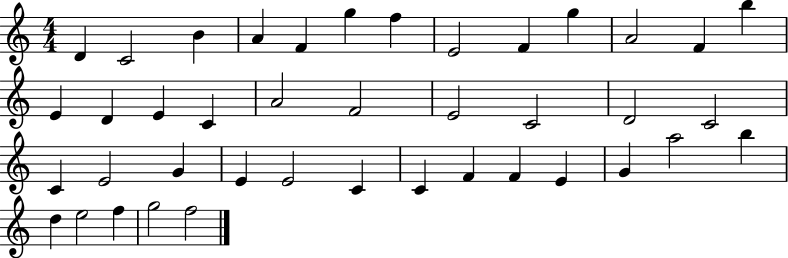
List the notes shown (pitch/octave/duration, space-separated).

D4/q C4/h B4/q A4/q F4/q G5/q F5/q E4/h F4/q G5/q A4/h F4/q B5/q E4/q D4/q E4/q C4/q A4/h F4/h E4/h C4/h D4/h C4/h C4/q E4/h G4/q E4/q E4/h C4/q C4/q F4/q F4/q E4/q G4/q A5/h B5/q D5/q E5/h F5/q G5/h F5/h